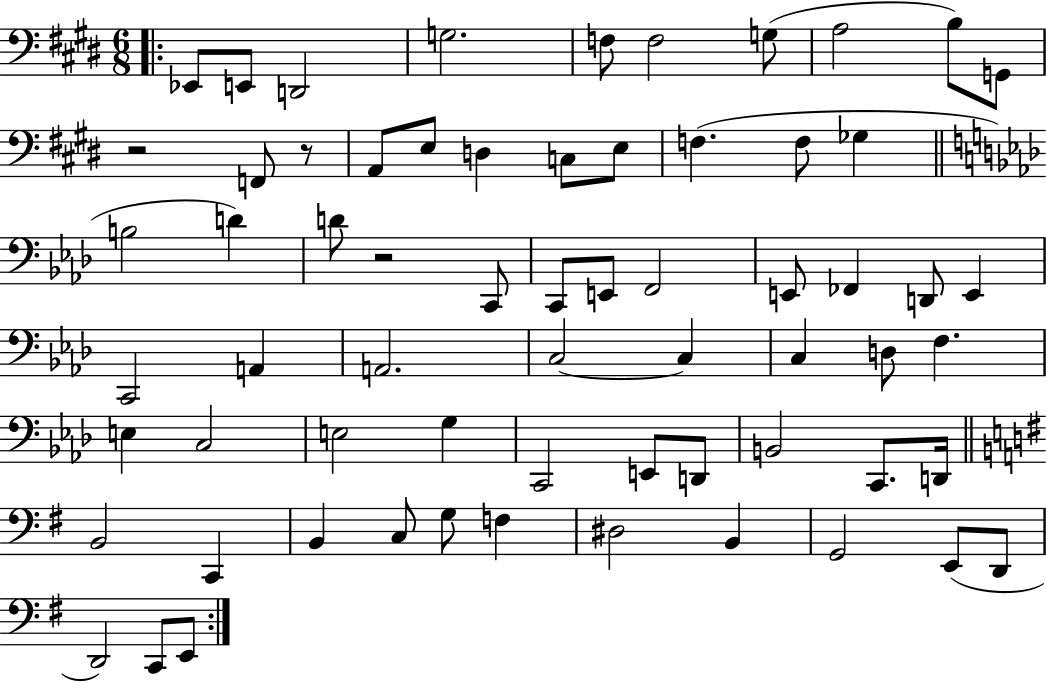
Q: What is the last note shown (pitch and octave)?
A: E2